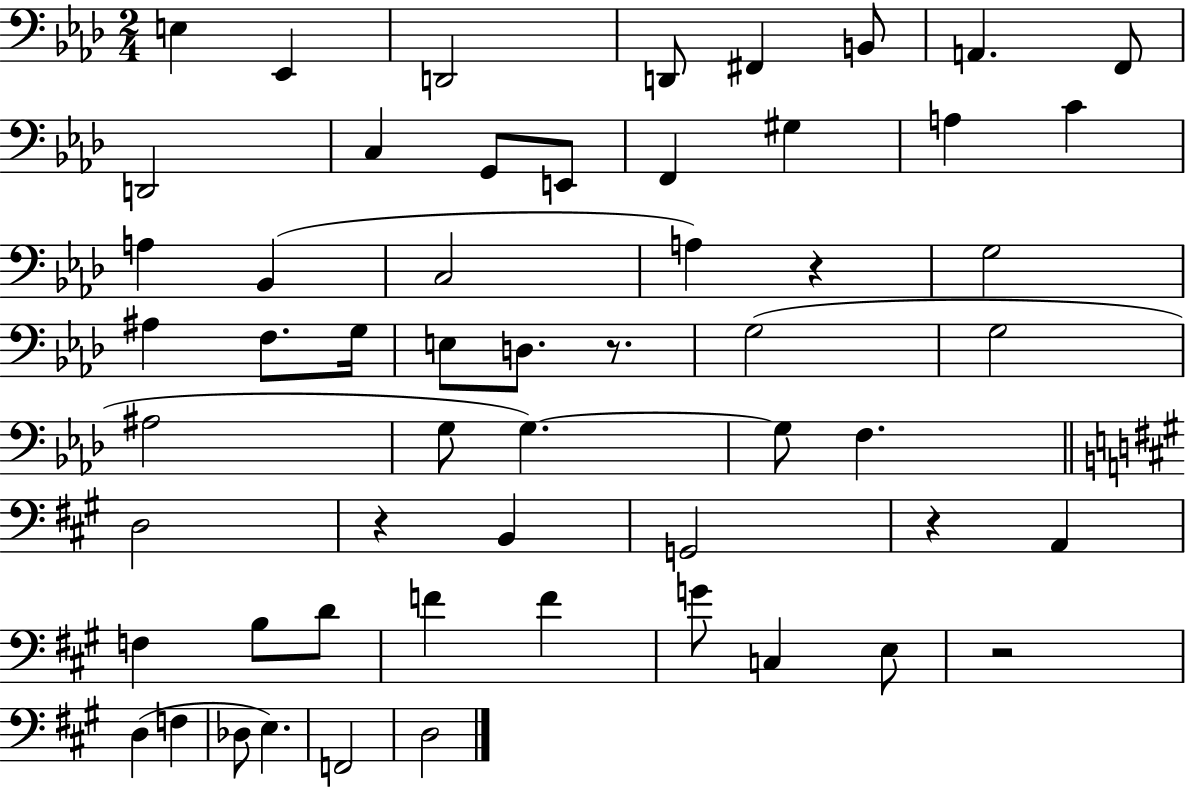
{
  \clef bass
  \numericTimeSignature
  \time 2/4
  \key aes \major
  e4 ees,4 | d,2 | d,8 fis,4 b,8 | a,4. f,8 | \break d,2 | c4 g,8 e,8 | f,4 gis4 | a4 c'4 | \break a4 bes,4( | c2 | a4) r4 | g2 | \break ais4 f8. g16 | e8 d8. r8. | g2( | g2 | \break ais2 | g8 g4.~) | g8 f4. | \bar "||" \break \key a \major d2 | r4 b,4 | g,2 | r4 a,4 | \break f4 b8 d'8 | f'4 f'4 | g'8 c4 e8 | r2 | \break d4( f4 | des8 e4.) | f,2 | d2 | \break \bar "|."
}